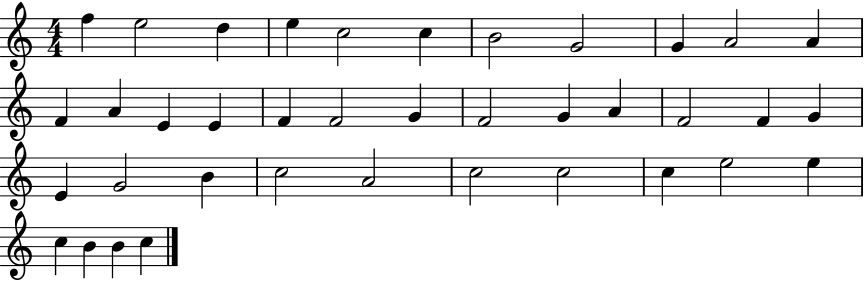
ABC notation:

X:1
T:
M:4/4
L:1/8
K:C
f2 e4 d2 | e2 c4 c2 | B4 G4 | G2 A4 A2 |
F2 A2 E2 E2 | F2 F4 G2 | F4 G2 A2 | F4 F2 G2 |
E2 G4 B2 | c4 A4 | c4 c4 | c2 e4 e2 |
c2 B2 B2 c2 |]